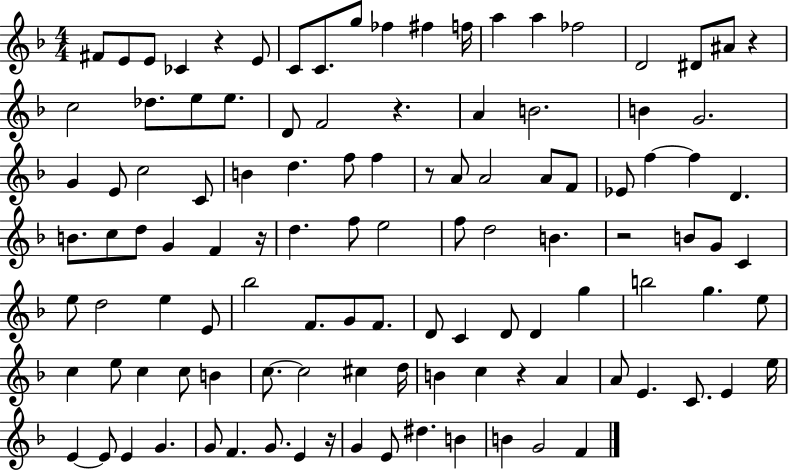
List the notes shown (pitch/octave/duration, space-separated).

F#4/e E4/e E4/e Cb4/q R/q E4/e C4/e C4/e. G5/e Fb5/q F#5/q F5/s A5/q A5/q Fb5/h D4/h D#4/e A#4/e R/q C5/h Db5/e. E5/e E5/e. D4/e F4/h R/q. A4/q B4/h. B4/q G4/h. G4/q E4/e C5/h C4/e B4/q D5/q. F5/e F5/q R/e A4/e A4/h A4/e F4/e Eb4/e F5/q F5/q D4/q. B4/e. C5/e D5/e G4/q F4/q R/s D5/q. F5/e E5/h F5/e D5/h B4/q. R/h B4/e G4/e C4/q E5/e D5/h E5/q E4/e Bb5/h F4/e. G4/e F4/e. D4/e C4/q D4/e D4/q G5/q B5/h G5/q. E5/e C5/q E5/e C5/q C5/e B4/q C5/e. C5/h C#5/q D5/s B4/q C5/q R/q A4/q A4/e E4/q. C4/e. E4/q E5/s E4/q E4/e E4/q G4/q. G4/e F4/q. G4/e. E4/q R/s G4/q E4/e D#5/q. B4/q B4/q G4/h F4/q